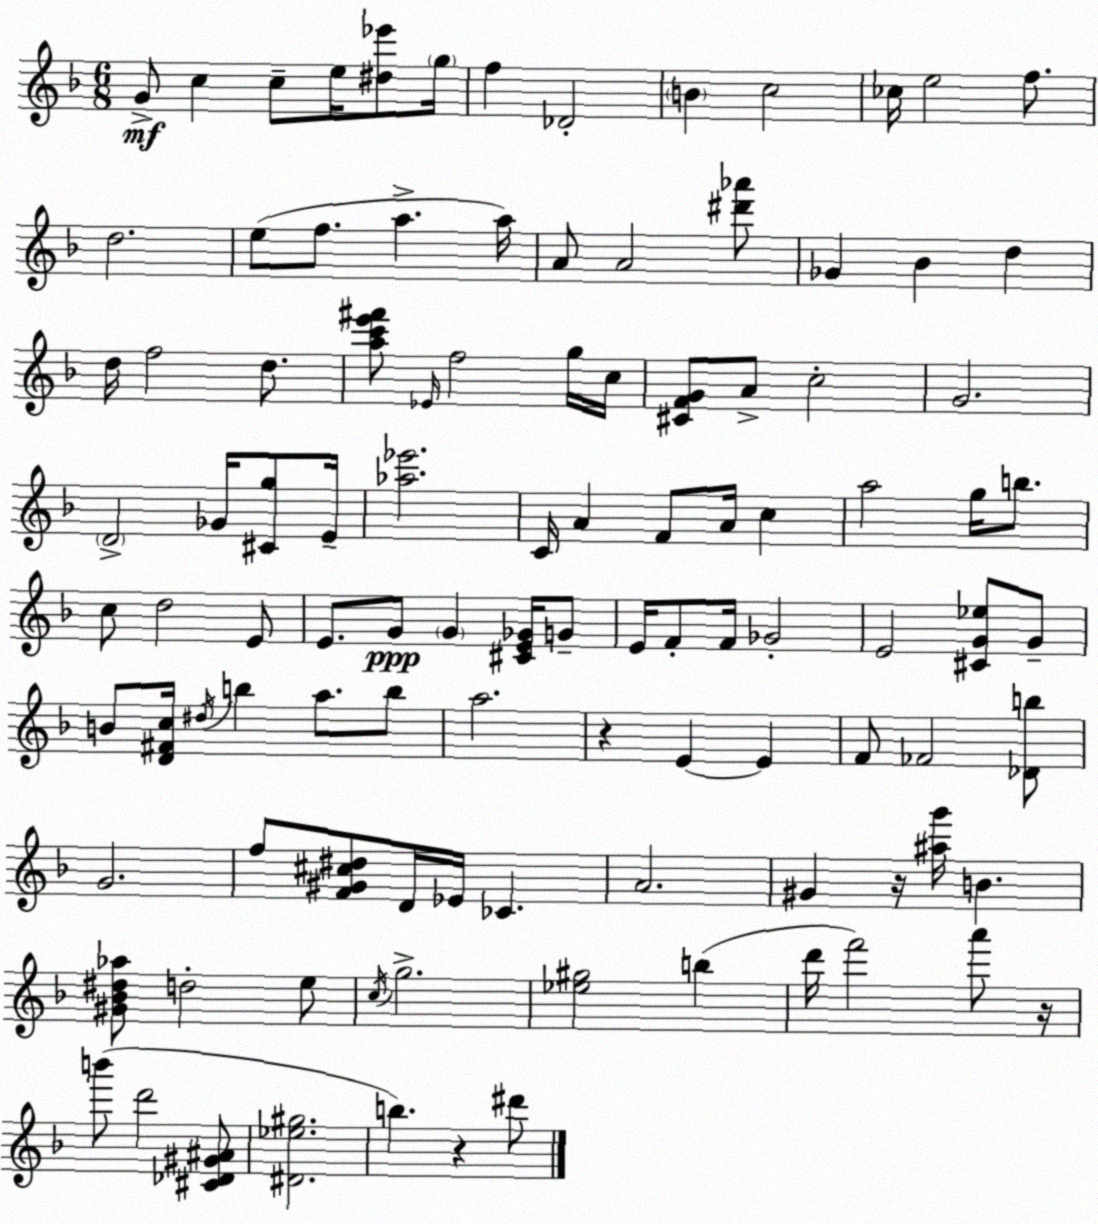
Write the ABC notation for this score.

X:1
T:
M:6/8
L:1/8
K:F
!mf!!accent!G c2 !tenuto!c e/2 [^d_e'] g/2 | f2 ._D4 | =B2 c4 | _c/2 e4 f3/2 |
d6 | (e f3/2 !accent!a3 a/2) | A A4 [^d'_a'] | _G2 B2 d2 |
d/2 f4 d3/2 | [ac'e'^f'] {_E/2} =f4 g/2 c/2 | [^CFG] !accent!A .=c4 | G6 |
!accent!D4 _G/2 [^C=g] !tenuto!E/2 | [_a_e']6 | C/2 A2 F A/2 c2 | a4 g/2 =b3/2 |
c d4 E | E3/2 !ppp!G G2 [^CE_G]/2 !tenuto!=G | E/2 .F F/2 ._G4 | E4 [^CG_e] !tenuto!G |
=B [D^Fc]/2 {/^d/2} =b2 a3/2 =b | a6 | z2 E2- E2 | F _F4 [_D=b] |
G6 | f [F^G^c^d] =D/2 _E/2 _C3 | A6 | ^G2 z/2 [^a=g']/2 =B3 |
[^GB^d_a] .=d4 e | {/c/2} !accent!g6 | [_e^g]4 (=b2 | d'/2 f'4) a' z/2 |
(=b' d'4 [^C_D^G^A] | [^D_e^g]6 | =b3) z2 ^d' |]